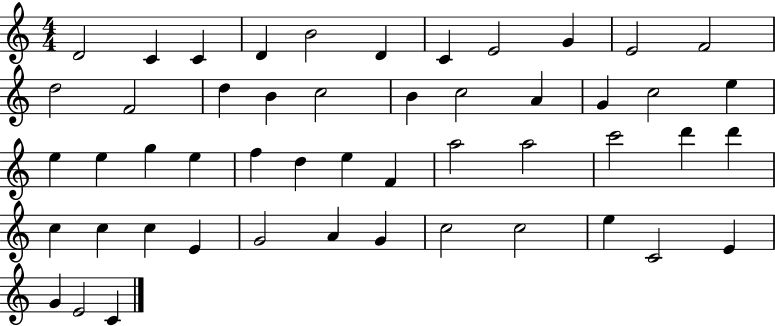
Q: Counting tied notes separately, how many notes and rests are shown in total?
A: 50